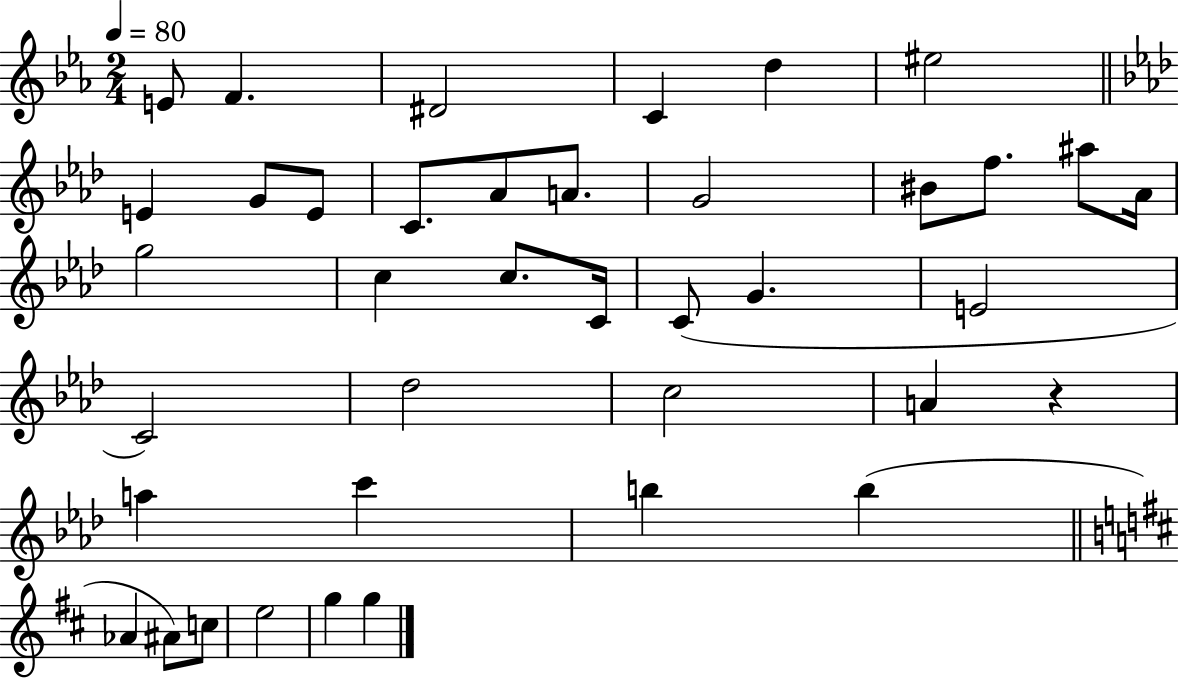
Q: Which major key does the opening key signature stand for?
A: Eb major